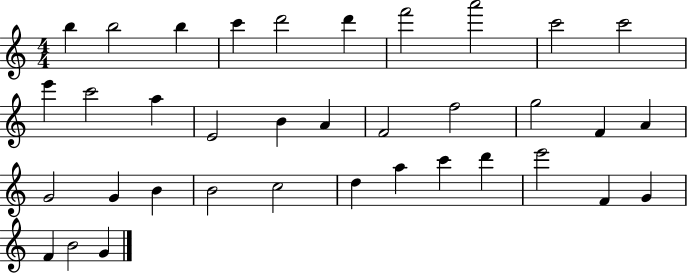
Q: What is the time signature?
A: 4/4